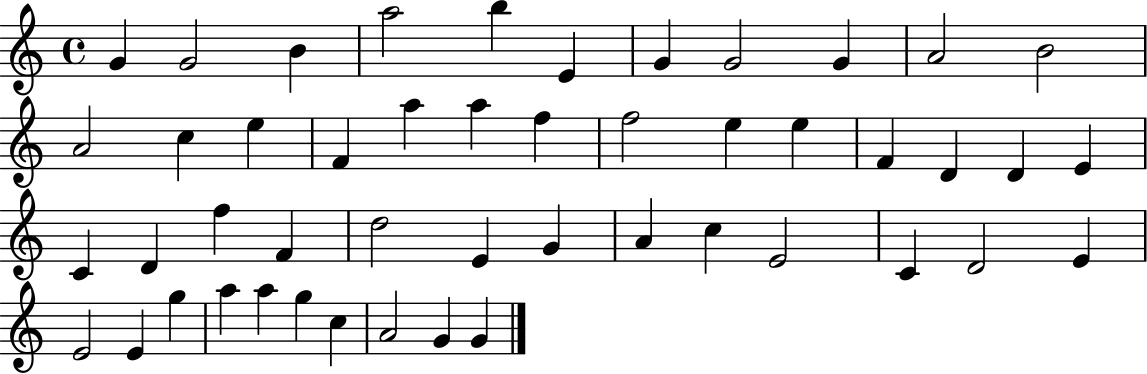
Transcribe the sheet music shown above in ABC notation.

X:1
T:
M:C
L:1/8
K:C
G2 G4 B2 | a4 b2 E2 | G2 G4 G2 | A4 B4 |
A4 c2 e2 | F2 a2 a2 f2 | f4 e2 e2 | F2 D2 D2 E2 |
C2 D2 f2 F2 | d4 E2 G2 | A2 c2 E4 | C2 D4 E2 |
E4 E2 g2 | a2 a2 g2 c2 | A4 G2 G2 |]